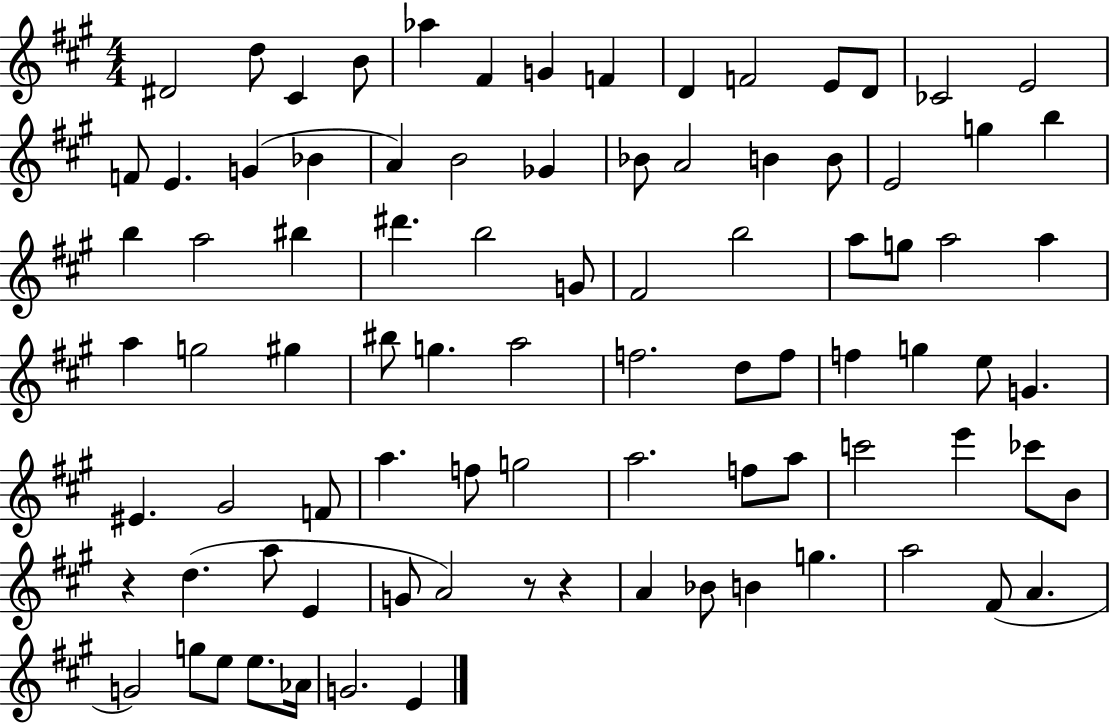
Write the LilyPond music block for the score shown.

{
  \clef treble
  \numericTimeSignature
  \time 4/4
  \key a \major
  dis'2 d''8 cis'4 b'8 | aes''4 fis'4 g'4 f'4 | d'4 f'2 e'8 d'8 | ces'2 e'2 | \break f'8 e'4. g'4( bes'4 | a'4) b'2 ges'4 | bes'8 a'2 b'4 b'8 | e'2 g''4 b''4 | \break b''4 a''2 bis''4 | dis'''4. b''2 g'8 | fis'2 b''2 | a''8 g''8 a''2 a''4 | \break a''4 g''2 gis''4 | bis''8 g''4. a''2 | f''2. d''8 f''8 | f''4 g''4 e''8 g'4. | \break eis'4. gis'2 f'8 | a''4. f''8 g''2 | a''2. f''8 a''8 | c'''2 e'''4 ces'''8 b'8 | \break r4 d''4.( a''8 e'4 | g'8 a'2) r8 r4 | a'4 bes'8 b'4 g''4. | a''2 fis'8( a'4. | \break g'2) g''8 e''8 e''8. aes'16 | g'2. e'4 | \bar "|."
}